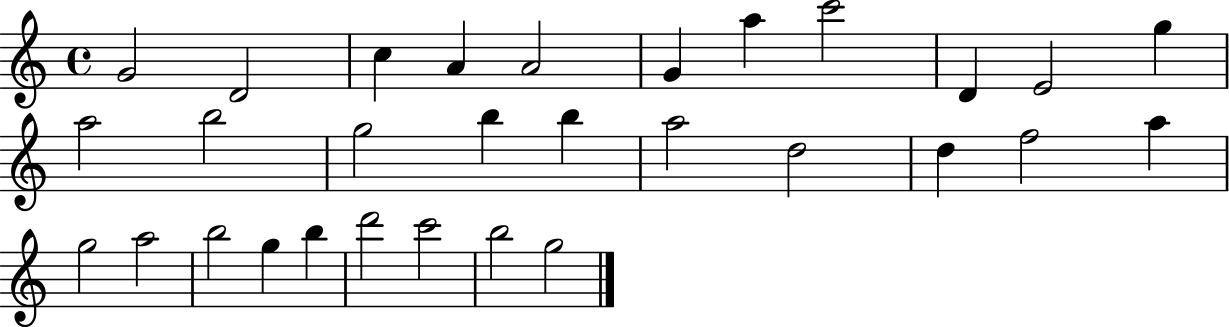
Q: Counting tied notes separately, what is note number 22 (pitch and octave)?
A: G5